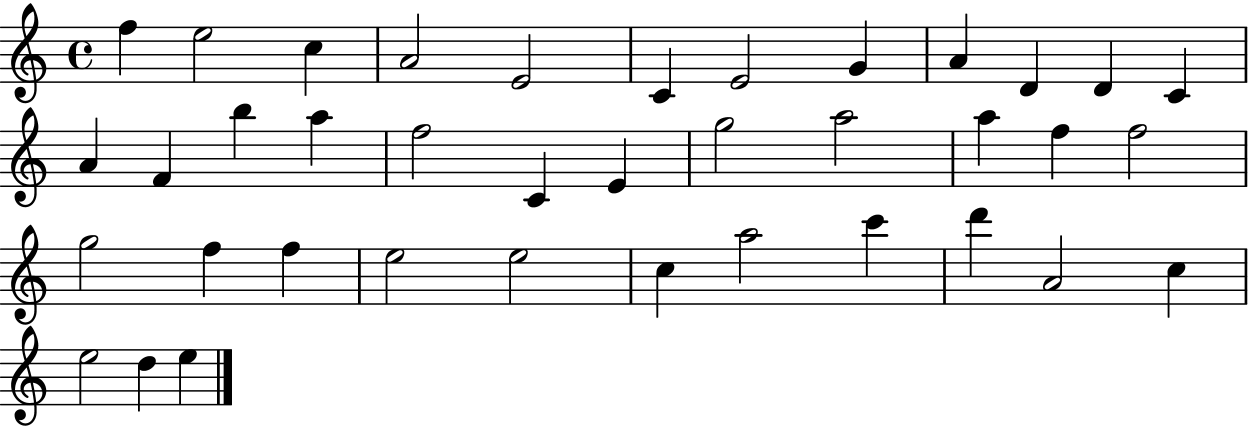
F5/q E5/h C5/q A4/h E4/h C4/q E4/h G4/q A4/q D4/q D4/q C4/q A4/q F4/q B5/q A5/q F5/h C4/q E4/q G5/h A5/h A5/q F5/q F5/h G5/h F5/q F5/q E5/h E5/h C5/q A5/h C6/q D6/q A4/h C5/q E5/h D5/q E5/q